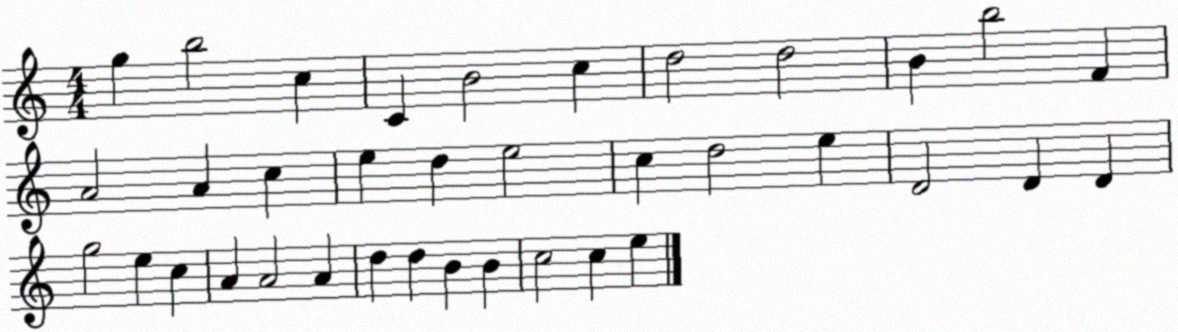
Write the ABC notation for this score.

X:1
T:
M:4/4
L:1/8
K:C
g2 b4 c2 | C2 B4 c2 | d4 d4 | B2 b4 F2 |
A4 A2 c2 | e2 d2 e4 | c2 d4 e2 | D4 D2 D2 |
g4 e2 c2 | A2 A4 A2 | d2 d2 B2 B2 | c4 c2 e2 |]